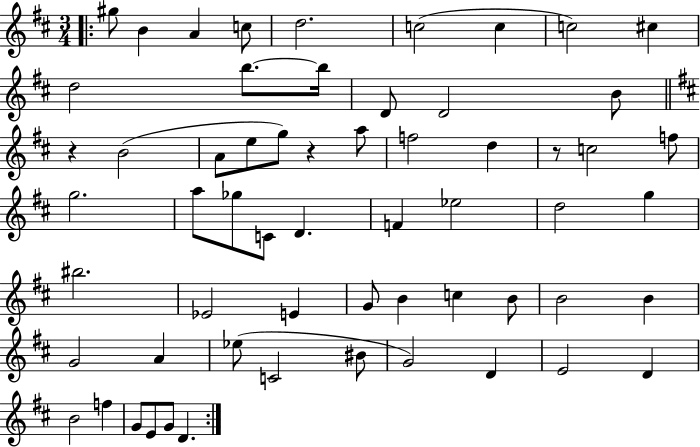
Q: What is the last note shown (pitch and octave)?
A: D4